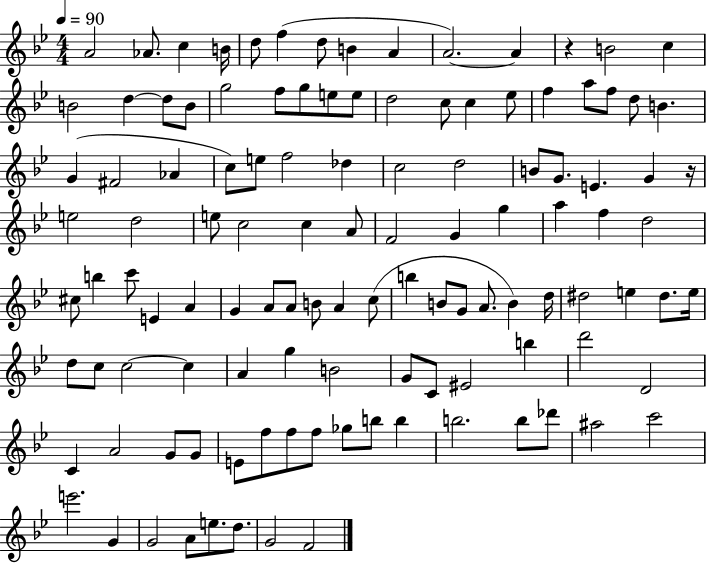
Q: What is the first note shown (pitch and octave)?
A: A4